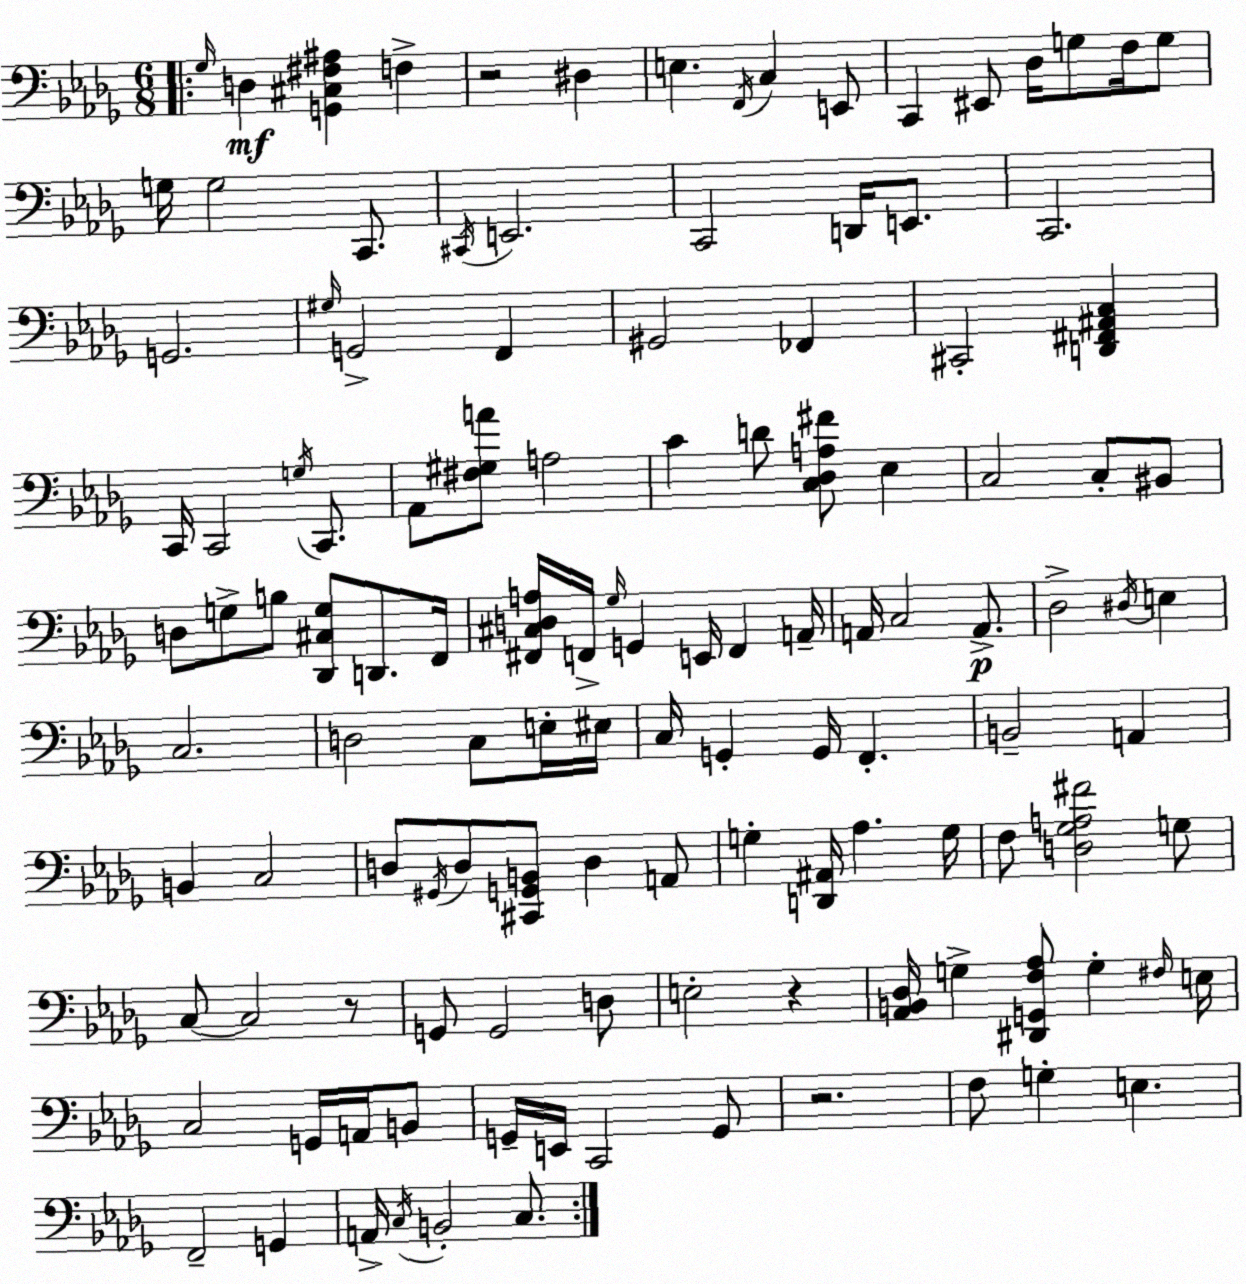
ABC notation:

X:1
T:
M:6/8
L:1/8
K:Bbm clef=bass
|: {G,/2} !mf!=D,2 [=G,,^C,^F,^A,]2 !accent!=F,2 | z4 ^D,2 | =E,3 {/F,,/2} C,2 =E,, | C,,2 ^E,, D,/2 =G, F,/2 =G, |
=G,/2 =G,4 C,,3/2 | {/^C,,/2} =E,,6 | C,,4 =D,,/2 =E,,3/2 | C,,6 |
=G,,6 | {^G,/2} !accent!=G,,4 F,,2 | ^G,,4 _F,,2 | .^C,,4 [=D,,^F,,^A,,=C,]2 |
C,,/2 C,,4 {/=G,/2} C,,3/2 | A,, [^F,^G,=A] =A,4 | C2 =D [C,_D,=A,^F] E,2 | C,4 .C, ^B,, |
=D, !accent!=G, =B, [_D,,^C,=G,] =D,,3/2 F,,/2 | [^F,,^C,=D,=A,]/2 !accent!=F,,/2 {G,/2} =G,,2 =E,,/2 =F,,2 !tenuto!=A,,/2 | =A,,/2 C,4 !p!!accent!=A,,3/2 | !accent!D,4 {/^D,/2} =E,2 |
C,6 | =D,4 C, .=E,/2 ^E,/2 | C,/2 .=G,,2 =G,,/2 .F,,3 | !tenuto!=B,,4 =A,,2 |
=B,,2 C,4 | =D, {/^G,,/2} =D, [^C,,=G,,=B,,] =D,2 =A,, | .=G,2 [=D,,^A,,]/2 _A,3 =G,/2 | F, [=D,G,=A,^F]4 =G, |
C,- C,4 z | =G,, =G,,4 =D, | .=E,4 z2 | [A,,=B,,D,]/2 !accent!=G,2 [^D,,=G,,F,A,] .=G,2 {^F,/2} =E,/2 |
C,4 =G,,/2 =A,,/2 =B,, | !tenuto!=G,,/2 =E,,/2 C,,4 =G,, | z6 | F, .=G,2 =E,3 |
!tenuto!F,,4 =G,,2 | !accent!=A,,/2 {/C,/2} .=B,,4 C,3/2 :|